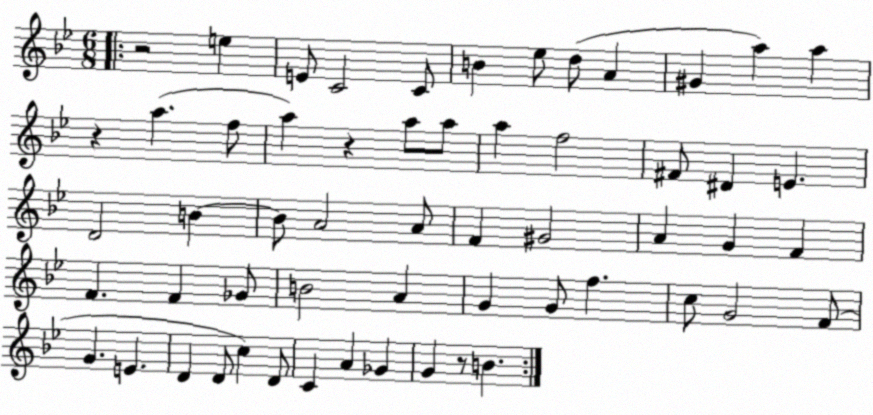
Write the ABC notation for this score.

X:1
T:
M:6/8
L:1/8
K:Bb
|: z4 =e2 | =E C4 C | =B2 e (d A2 | ^G2 a2) a2 |
z2 (a3 f | a2) z2 a a | a2 f4 | ^F ^D2 =E3 |
D4 =B2- | =B A4 A | F2 ^G4 | A2 G2 F2 |
F3 F2 _G | =B4 A2 | G2 G f3 | c G4 (F |
G3 =E3 | D2 D c2) D | C2 A2 _G2 | G2 z =B3 :|